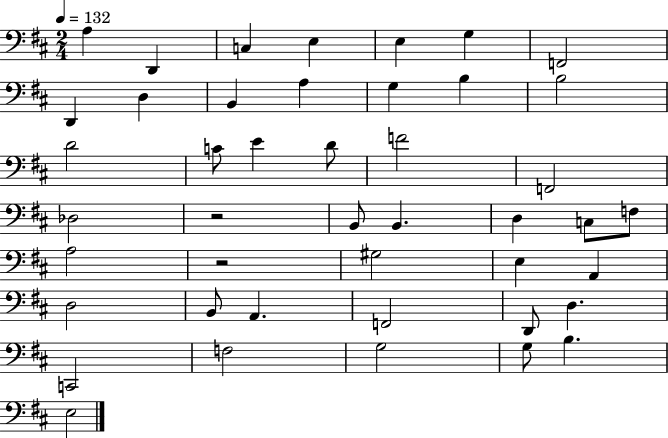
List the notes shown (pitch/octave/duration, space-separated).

A3/q D2/q C3/q E3/q E3/q G3/q F2/h D2/q D3/q B2/q A3/q G3/q B3/q B3/h D4/h C4/e E4/q D4/e F4/h F2/h Db3/h R/h B2/e B2/q. D3/q C3/e F3/e A3/h R/h G#3/h E3/q A2/q D3/h B2/e A2/q. F2/h D2/e D3/q. C2/h F3/h G3/h G3/e B3/q. E3/h